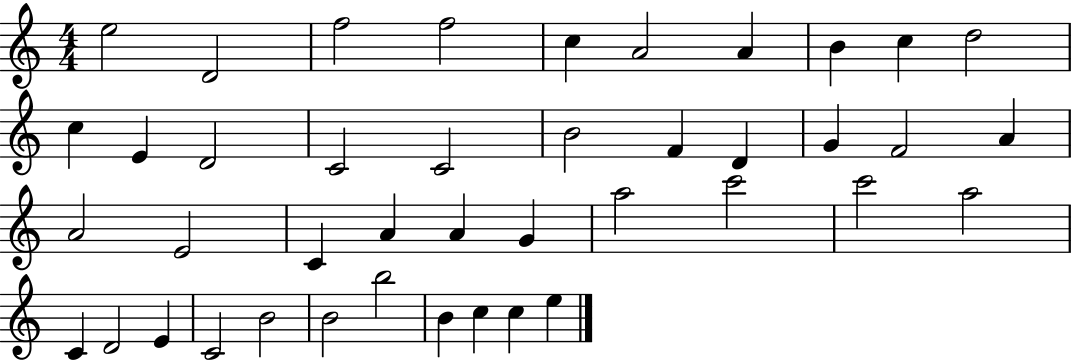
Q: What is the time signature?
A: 4/4